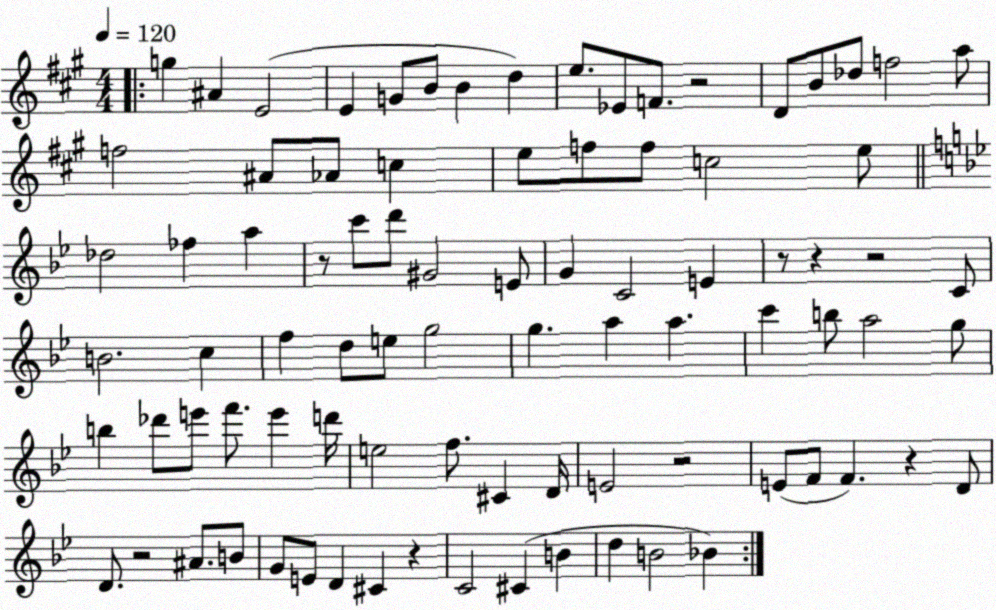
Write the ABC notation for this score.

X:1
T:
M:4/4
L:1/8
Q:1/4=120
K:A
|: =g2 ^A2 (E4 | E2 =G B B2 d2) | e3/2 _E =F3/2 z4 | D B _d =f4 a |
=f4 ^A _A =c2 | e =f =f =c4 e ||
K:Bb
_d4 _f2 a2 | z c' d' ^G4 =E | G2 C4 =E2 | z z2 z4 C |
=B6 c2 | f2 d =e g4 | g3 a2 a3 | c'2 =b a4 g |
=b2 _d' =e' f'3/2 =e'2 =d'/2 | =e4 f3/2 ^C2 D/2 | =E4 z4 | (=E F F3) z2 D |
D3/2 z4 ^A3/2 =B | G =E D2 ^C2 z2 | C4 (^C2 =B2 | d2 =B4 _B2) :|